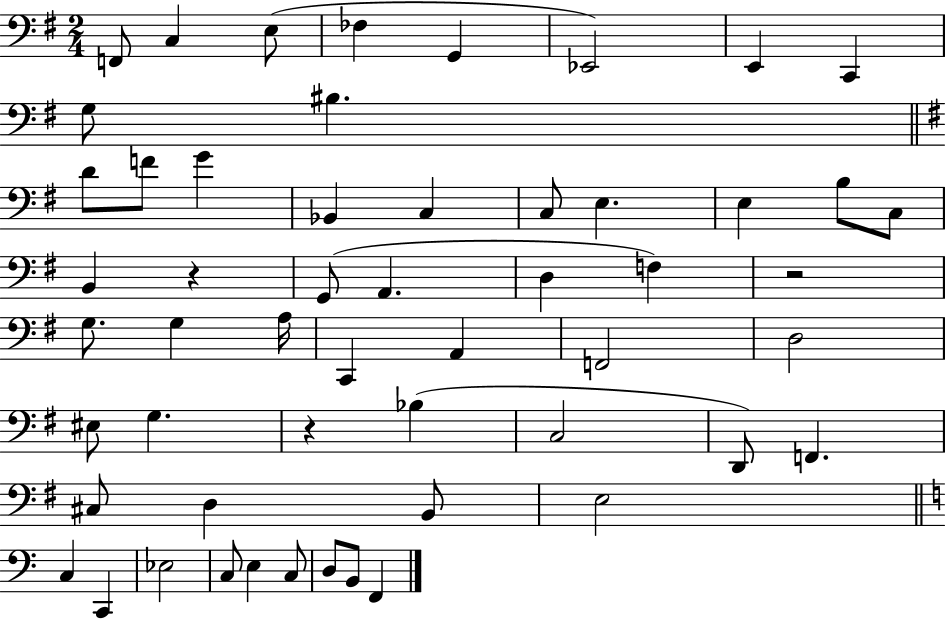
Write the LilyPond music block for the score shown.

{
  \clef bass
  \numericTimeSignature
  \time 2/4
  \key g \major
  f,8 c4 e8( | fes4 g,4 | ees,2) | e,4 c,4 | \break g8 bis4. | \bar "||" \break \key g \major d'8 f'8 g'4 | bes,4 c4 | c8 e4. | e4 b8 c8 | \break b,4 r4 | g,8( a,4. | d4 f4) | r2 | \break g8. g4 a16 | c,4 a,4 | f,2 | d2 | \break eis8 g4. | r4 bes4( | c2 | d,8) f,4. | \break cis8 d4 b,8 | e2 | \bar "||" \break \key c \major c4 c,4 | ees2 | c8 e4 c8 | d8 b,8 f,4 | \break \bar "|."
}